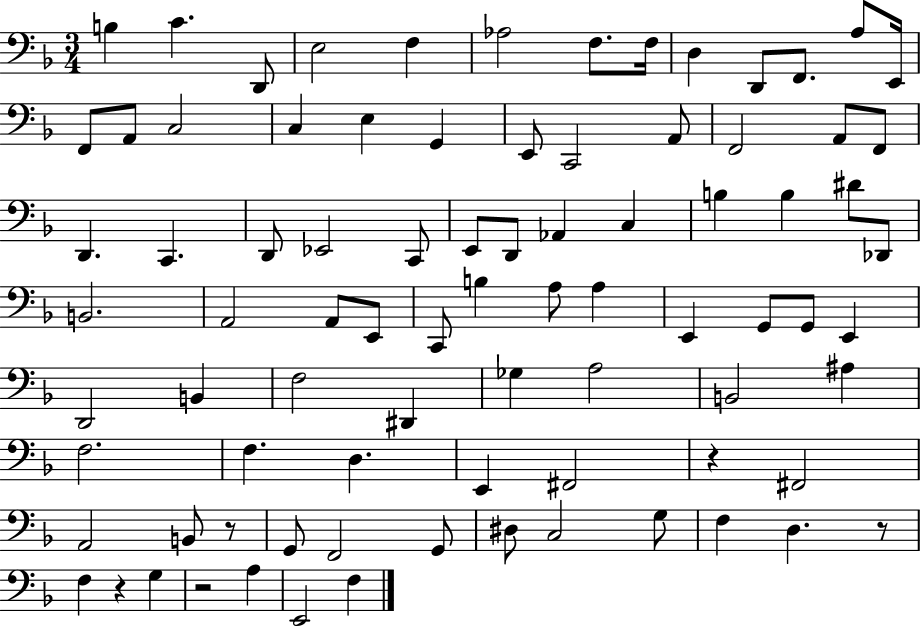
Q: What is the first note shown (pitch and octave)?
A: B3